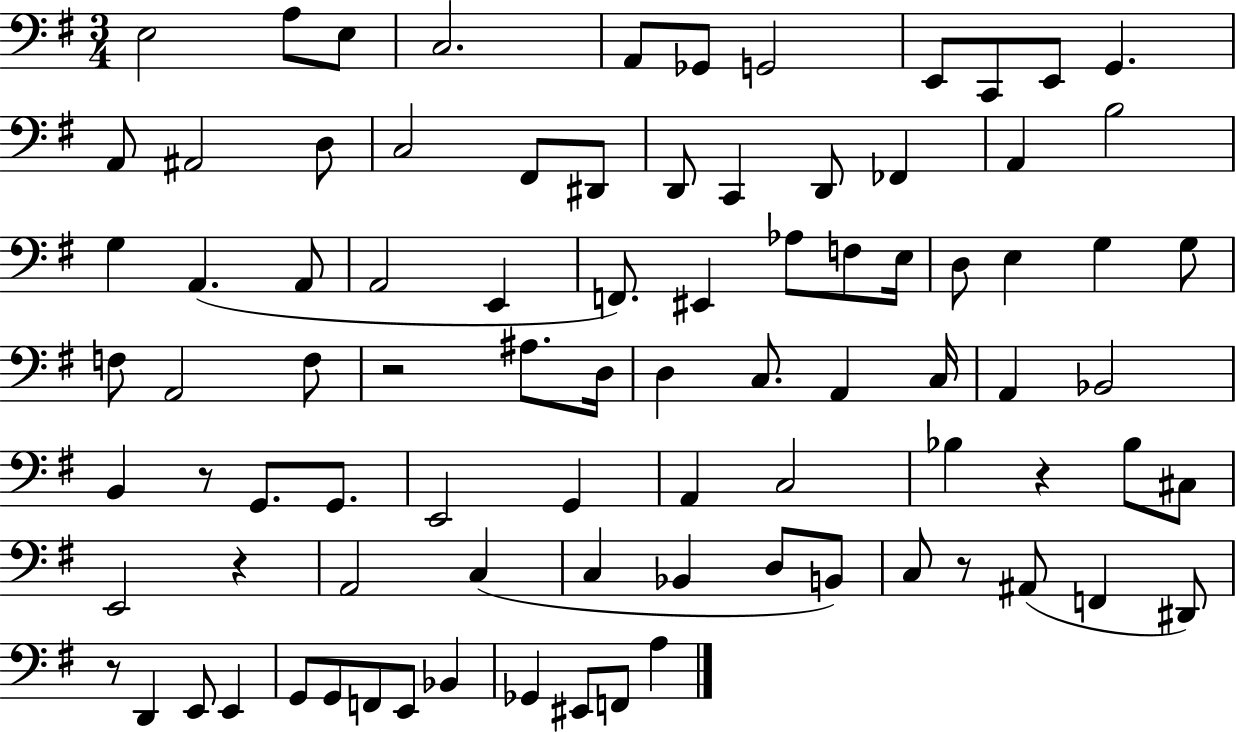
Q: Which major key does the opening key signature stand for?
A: G major